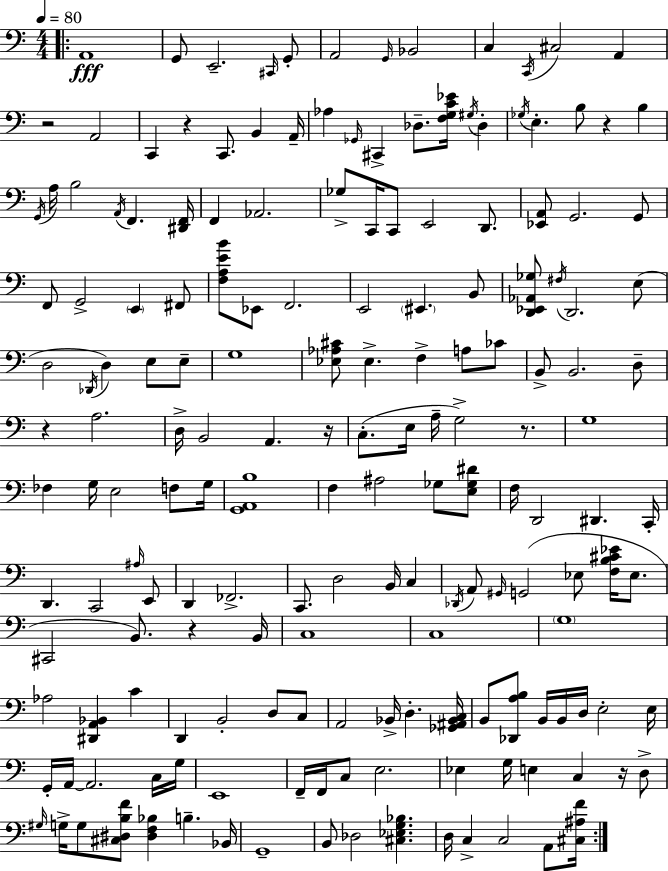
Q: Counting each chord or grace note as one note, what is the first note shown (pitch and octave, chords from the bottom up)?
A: A2